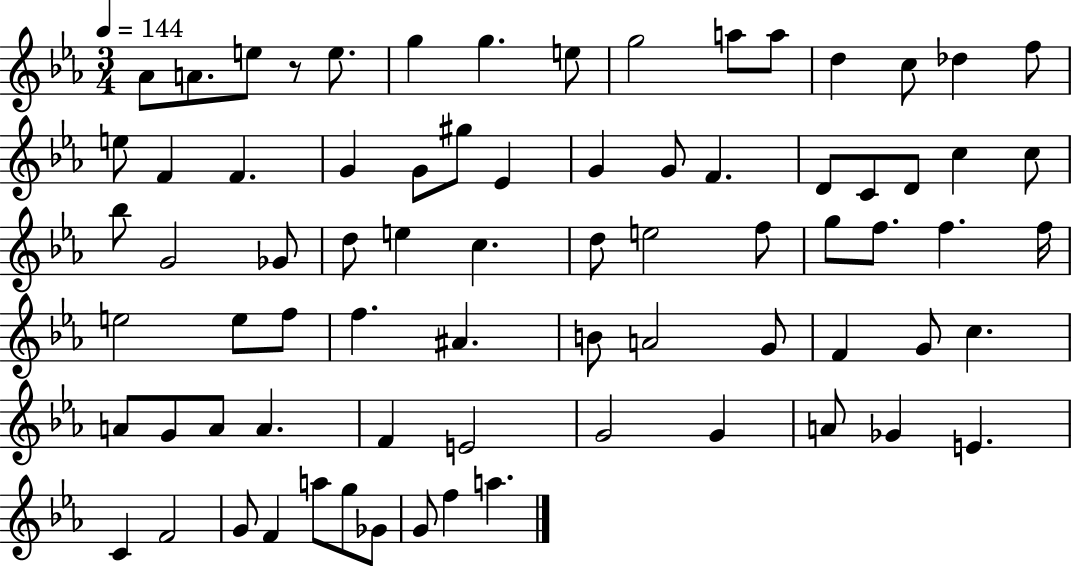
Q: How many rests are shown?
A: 1